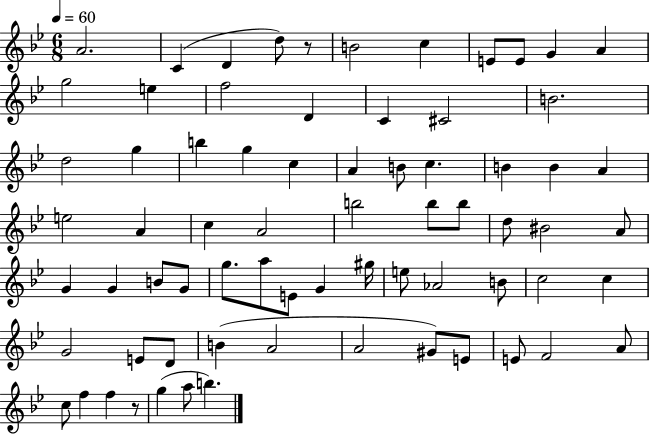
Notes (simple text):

A4/h. C4/q D4/q D5/e R/e B4/h C5/q E4/e E4/e G4/q A4/q G5/h E5/q F5/h D4/q C4/q C#4/h B4/h. D5/h G5/q B5/q G5/q C5/q A4/q B4/e C5/q. B4/q B4/q A4/q E5/h A4/q C5/q A4/h B5/h B5/e B5/e D5/e B#4/h A4/e G4/q G4/q B4/e G4/e G5/e. A5/e E4/e G4/q G#5/s E5/e Ab4/h B4/e C5/h C5/q G4/h E4/e D4/e B4/q A4/h A4/h G#4/e E4/e E4/e F4/h A4/e C5/e F5/q F5/q R/e G5/q A5/e B5/q.